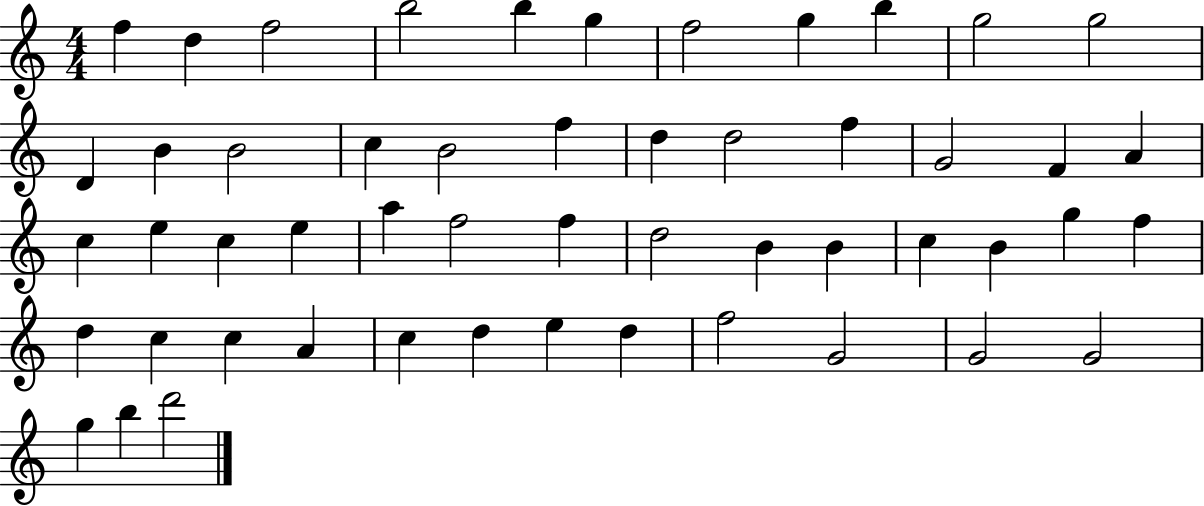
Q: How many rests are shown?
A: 0